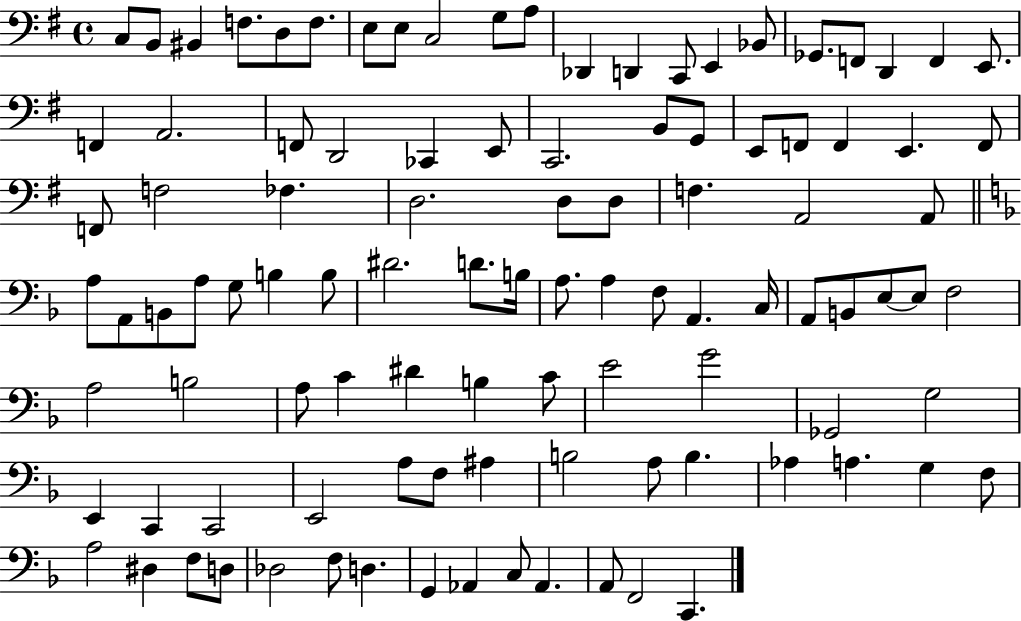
{
  \clef bass
  \time 4/4
  \defaultTimeSignature
  \key g \major
  c8 b,8 bis,4 f8. d8 f8. | e8 e8 c2 g8 a8 | des,4 d,4 c,8 e,4 bes,8 | ges,8. f,8 d,4 f,4 e,8. | \break f,4 a,2. | f,8 d,2 ces,4 e,8 | c,2. b,8 g,8 | e,8 f,8 f,4 e,4. f,8 | \break f,8 f2 fes4. | d2. d8 d8 | f4. a,2 a,8 | \bar "||" \break \key f \major a8 a,8 b,8 a8 g8 b4 b8 | dis'2. d'8. b16 | a8. a4 f8 a,4. c16 | a,8 b,8 e8~ e8 f2 | \break a2 b2 | a8 c'4 dis'4 b4 c'8 | e'2 g'2 | ges,2 g2 | \break e,4 c,4 c,2 | e,2 a8 f8 ais4 | b2 a8 b4. | aes4 a4. g4 f8 | \break a2 dis4 f8 d8 | des2 f8 d4. | g,4 aes,4 c8 aes,4. | a,8 f,2 c,4. | \break \bar "|."
}